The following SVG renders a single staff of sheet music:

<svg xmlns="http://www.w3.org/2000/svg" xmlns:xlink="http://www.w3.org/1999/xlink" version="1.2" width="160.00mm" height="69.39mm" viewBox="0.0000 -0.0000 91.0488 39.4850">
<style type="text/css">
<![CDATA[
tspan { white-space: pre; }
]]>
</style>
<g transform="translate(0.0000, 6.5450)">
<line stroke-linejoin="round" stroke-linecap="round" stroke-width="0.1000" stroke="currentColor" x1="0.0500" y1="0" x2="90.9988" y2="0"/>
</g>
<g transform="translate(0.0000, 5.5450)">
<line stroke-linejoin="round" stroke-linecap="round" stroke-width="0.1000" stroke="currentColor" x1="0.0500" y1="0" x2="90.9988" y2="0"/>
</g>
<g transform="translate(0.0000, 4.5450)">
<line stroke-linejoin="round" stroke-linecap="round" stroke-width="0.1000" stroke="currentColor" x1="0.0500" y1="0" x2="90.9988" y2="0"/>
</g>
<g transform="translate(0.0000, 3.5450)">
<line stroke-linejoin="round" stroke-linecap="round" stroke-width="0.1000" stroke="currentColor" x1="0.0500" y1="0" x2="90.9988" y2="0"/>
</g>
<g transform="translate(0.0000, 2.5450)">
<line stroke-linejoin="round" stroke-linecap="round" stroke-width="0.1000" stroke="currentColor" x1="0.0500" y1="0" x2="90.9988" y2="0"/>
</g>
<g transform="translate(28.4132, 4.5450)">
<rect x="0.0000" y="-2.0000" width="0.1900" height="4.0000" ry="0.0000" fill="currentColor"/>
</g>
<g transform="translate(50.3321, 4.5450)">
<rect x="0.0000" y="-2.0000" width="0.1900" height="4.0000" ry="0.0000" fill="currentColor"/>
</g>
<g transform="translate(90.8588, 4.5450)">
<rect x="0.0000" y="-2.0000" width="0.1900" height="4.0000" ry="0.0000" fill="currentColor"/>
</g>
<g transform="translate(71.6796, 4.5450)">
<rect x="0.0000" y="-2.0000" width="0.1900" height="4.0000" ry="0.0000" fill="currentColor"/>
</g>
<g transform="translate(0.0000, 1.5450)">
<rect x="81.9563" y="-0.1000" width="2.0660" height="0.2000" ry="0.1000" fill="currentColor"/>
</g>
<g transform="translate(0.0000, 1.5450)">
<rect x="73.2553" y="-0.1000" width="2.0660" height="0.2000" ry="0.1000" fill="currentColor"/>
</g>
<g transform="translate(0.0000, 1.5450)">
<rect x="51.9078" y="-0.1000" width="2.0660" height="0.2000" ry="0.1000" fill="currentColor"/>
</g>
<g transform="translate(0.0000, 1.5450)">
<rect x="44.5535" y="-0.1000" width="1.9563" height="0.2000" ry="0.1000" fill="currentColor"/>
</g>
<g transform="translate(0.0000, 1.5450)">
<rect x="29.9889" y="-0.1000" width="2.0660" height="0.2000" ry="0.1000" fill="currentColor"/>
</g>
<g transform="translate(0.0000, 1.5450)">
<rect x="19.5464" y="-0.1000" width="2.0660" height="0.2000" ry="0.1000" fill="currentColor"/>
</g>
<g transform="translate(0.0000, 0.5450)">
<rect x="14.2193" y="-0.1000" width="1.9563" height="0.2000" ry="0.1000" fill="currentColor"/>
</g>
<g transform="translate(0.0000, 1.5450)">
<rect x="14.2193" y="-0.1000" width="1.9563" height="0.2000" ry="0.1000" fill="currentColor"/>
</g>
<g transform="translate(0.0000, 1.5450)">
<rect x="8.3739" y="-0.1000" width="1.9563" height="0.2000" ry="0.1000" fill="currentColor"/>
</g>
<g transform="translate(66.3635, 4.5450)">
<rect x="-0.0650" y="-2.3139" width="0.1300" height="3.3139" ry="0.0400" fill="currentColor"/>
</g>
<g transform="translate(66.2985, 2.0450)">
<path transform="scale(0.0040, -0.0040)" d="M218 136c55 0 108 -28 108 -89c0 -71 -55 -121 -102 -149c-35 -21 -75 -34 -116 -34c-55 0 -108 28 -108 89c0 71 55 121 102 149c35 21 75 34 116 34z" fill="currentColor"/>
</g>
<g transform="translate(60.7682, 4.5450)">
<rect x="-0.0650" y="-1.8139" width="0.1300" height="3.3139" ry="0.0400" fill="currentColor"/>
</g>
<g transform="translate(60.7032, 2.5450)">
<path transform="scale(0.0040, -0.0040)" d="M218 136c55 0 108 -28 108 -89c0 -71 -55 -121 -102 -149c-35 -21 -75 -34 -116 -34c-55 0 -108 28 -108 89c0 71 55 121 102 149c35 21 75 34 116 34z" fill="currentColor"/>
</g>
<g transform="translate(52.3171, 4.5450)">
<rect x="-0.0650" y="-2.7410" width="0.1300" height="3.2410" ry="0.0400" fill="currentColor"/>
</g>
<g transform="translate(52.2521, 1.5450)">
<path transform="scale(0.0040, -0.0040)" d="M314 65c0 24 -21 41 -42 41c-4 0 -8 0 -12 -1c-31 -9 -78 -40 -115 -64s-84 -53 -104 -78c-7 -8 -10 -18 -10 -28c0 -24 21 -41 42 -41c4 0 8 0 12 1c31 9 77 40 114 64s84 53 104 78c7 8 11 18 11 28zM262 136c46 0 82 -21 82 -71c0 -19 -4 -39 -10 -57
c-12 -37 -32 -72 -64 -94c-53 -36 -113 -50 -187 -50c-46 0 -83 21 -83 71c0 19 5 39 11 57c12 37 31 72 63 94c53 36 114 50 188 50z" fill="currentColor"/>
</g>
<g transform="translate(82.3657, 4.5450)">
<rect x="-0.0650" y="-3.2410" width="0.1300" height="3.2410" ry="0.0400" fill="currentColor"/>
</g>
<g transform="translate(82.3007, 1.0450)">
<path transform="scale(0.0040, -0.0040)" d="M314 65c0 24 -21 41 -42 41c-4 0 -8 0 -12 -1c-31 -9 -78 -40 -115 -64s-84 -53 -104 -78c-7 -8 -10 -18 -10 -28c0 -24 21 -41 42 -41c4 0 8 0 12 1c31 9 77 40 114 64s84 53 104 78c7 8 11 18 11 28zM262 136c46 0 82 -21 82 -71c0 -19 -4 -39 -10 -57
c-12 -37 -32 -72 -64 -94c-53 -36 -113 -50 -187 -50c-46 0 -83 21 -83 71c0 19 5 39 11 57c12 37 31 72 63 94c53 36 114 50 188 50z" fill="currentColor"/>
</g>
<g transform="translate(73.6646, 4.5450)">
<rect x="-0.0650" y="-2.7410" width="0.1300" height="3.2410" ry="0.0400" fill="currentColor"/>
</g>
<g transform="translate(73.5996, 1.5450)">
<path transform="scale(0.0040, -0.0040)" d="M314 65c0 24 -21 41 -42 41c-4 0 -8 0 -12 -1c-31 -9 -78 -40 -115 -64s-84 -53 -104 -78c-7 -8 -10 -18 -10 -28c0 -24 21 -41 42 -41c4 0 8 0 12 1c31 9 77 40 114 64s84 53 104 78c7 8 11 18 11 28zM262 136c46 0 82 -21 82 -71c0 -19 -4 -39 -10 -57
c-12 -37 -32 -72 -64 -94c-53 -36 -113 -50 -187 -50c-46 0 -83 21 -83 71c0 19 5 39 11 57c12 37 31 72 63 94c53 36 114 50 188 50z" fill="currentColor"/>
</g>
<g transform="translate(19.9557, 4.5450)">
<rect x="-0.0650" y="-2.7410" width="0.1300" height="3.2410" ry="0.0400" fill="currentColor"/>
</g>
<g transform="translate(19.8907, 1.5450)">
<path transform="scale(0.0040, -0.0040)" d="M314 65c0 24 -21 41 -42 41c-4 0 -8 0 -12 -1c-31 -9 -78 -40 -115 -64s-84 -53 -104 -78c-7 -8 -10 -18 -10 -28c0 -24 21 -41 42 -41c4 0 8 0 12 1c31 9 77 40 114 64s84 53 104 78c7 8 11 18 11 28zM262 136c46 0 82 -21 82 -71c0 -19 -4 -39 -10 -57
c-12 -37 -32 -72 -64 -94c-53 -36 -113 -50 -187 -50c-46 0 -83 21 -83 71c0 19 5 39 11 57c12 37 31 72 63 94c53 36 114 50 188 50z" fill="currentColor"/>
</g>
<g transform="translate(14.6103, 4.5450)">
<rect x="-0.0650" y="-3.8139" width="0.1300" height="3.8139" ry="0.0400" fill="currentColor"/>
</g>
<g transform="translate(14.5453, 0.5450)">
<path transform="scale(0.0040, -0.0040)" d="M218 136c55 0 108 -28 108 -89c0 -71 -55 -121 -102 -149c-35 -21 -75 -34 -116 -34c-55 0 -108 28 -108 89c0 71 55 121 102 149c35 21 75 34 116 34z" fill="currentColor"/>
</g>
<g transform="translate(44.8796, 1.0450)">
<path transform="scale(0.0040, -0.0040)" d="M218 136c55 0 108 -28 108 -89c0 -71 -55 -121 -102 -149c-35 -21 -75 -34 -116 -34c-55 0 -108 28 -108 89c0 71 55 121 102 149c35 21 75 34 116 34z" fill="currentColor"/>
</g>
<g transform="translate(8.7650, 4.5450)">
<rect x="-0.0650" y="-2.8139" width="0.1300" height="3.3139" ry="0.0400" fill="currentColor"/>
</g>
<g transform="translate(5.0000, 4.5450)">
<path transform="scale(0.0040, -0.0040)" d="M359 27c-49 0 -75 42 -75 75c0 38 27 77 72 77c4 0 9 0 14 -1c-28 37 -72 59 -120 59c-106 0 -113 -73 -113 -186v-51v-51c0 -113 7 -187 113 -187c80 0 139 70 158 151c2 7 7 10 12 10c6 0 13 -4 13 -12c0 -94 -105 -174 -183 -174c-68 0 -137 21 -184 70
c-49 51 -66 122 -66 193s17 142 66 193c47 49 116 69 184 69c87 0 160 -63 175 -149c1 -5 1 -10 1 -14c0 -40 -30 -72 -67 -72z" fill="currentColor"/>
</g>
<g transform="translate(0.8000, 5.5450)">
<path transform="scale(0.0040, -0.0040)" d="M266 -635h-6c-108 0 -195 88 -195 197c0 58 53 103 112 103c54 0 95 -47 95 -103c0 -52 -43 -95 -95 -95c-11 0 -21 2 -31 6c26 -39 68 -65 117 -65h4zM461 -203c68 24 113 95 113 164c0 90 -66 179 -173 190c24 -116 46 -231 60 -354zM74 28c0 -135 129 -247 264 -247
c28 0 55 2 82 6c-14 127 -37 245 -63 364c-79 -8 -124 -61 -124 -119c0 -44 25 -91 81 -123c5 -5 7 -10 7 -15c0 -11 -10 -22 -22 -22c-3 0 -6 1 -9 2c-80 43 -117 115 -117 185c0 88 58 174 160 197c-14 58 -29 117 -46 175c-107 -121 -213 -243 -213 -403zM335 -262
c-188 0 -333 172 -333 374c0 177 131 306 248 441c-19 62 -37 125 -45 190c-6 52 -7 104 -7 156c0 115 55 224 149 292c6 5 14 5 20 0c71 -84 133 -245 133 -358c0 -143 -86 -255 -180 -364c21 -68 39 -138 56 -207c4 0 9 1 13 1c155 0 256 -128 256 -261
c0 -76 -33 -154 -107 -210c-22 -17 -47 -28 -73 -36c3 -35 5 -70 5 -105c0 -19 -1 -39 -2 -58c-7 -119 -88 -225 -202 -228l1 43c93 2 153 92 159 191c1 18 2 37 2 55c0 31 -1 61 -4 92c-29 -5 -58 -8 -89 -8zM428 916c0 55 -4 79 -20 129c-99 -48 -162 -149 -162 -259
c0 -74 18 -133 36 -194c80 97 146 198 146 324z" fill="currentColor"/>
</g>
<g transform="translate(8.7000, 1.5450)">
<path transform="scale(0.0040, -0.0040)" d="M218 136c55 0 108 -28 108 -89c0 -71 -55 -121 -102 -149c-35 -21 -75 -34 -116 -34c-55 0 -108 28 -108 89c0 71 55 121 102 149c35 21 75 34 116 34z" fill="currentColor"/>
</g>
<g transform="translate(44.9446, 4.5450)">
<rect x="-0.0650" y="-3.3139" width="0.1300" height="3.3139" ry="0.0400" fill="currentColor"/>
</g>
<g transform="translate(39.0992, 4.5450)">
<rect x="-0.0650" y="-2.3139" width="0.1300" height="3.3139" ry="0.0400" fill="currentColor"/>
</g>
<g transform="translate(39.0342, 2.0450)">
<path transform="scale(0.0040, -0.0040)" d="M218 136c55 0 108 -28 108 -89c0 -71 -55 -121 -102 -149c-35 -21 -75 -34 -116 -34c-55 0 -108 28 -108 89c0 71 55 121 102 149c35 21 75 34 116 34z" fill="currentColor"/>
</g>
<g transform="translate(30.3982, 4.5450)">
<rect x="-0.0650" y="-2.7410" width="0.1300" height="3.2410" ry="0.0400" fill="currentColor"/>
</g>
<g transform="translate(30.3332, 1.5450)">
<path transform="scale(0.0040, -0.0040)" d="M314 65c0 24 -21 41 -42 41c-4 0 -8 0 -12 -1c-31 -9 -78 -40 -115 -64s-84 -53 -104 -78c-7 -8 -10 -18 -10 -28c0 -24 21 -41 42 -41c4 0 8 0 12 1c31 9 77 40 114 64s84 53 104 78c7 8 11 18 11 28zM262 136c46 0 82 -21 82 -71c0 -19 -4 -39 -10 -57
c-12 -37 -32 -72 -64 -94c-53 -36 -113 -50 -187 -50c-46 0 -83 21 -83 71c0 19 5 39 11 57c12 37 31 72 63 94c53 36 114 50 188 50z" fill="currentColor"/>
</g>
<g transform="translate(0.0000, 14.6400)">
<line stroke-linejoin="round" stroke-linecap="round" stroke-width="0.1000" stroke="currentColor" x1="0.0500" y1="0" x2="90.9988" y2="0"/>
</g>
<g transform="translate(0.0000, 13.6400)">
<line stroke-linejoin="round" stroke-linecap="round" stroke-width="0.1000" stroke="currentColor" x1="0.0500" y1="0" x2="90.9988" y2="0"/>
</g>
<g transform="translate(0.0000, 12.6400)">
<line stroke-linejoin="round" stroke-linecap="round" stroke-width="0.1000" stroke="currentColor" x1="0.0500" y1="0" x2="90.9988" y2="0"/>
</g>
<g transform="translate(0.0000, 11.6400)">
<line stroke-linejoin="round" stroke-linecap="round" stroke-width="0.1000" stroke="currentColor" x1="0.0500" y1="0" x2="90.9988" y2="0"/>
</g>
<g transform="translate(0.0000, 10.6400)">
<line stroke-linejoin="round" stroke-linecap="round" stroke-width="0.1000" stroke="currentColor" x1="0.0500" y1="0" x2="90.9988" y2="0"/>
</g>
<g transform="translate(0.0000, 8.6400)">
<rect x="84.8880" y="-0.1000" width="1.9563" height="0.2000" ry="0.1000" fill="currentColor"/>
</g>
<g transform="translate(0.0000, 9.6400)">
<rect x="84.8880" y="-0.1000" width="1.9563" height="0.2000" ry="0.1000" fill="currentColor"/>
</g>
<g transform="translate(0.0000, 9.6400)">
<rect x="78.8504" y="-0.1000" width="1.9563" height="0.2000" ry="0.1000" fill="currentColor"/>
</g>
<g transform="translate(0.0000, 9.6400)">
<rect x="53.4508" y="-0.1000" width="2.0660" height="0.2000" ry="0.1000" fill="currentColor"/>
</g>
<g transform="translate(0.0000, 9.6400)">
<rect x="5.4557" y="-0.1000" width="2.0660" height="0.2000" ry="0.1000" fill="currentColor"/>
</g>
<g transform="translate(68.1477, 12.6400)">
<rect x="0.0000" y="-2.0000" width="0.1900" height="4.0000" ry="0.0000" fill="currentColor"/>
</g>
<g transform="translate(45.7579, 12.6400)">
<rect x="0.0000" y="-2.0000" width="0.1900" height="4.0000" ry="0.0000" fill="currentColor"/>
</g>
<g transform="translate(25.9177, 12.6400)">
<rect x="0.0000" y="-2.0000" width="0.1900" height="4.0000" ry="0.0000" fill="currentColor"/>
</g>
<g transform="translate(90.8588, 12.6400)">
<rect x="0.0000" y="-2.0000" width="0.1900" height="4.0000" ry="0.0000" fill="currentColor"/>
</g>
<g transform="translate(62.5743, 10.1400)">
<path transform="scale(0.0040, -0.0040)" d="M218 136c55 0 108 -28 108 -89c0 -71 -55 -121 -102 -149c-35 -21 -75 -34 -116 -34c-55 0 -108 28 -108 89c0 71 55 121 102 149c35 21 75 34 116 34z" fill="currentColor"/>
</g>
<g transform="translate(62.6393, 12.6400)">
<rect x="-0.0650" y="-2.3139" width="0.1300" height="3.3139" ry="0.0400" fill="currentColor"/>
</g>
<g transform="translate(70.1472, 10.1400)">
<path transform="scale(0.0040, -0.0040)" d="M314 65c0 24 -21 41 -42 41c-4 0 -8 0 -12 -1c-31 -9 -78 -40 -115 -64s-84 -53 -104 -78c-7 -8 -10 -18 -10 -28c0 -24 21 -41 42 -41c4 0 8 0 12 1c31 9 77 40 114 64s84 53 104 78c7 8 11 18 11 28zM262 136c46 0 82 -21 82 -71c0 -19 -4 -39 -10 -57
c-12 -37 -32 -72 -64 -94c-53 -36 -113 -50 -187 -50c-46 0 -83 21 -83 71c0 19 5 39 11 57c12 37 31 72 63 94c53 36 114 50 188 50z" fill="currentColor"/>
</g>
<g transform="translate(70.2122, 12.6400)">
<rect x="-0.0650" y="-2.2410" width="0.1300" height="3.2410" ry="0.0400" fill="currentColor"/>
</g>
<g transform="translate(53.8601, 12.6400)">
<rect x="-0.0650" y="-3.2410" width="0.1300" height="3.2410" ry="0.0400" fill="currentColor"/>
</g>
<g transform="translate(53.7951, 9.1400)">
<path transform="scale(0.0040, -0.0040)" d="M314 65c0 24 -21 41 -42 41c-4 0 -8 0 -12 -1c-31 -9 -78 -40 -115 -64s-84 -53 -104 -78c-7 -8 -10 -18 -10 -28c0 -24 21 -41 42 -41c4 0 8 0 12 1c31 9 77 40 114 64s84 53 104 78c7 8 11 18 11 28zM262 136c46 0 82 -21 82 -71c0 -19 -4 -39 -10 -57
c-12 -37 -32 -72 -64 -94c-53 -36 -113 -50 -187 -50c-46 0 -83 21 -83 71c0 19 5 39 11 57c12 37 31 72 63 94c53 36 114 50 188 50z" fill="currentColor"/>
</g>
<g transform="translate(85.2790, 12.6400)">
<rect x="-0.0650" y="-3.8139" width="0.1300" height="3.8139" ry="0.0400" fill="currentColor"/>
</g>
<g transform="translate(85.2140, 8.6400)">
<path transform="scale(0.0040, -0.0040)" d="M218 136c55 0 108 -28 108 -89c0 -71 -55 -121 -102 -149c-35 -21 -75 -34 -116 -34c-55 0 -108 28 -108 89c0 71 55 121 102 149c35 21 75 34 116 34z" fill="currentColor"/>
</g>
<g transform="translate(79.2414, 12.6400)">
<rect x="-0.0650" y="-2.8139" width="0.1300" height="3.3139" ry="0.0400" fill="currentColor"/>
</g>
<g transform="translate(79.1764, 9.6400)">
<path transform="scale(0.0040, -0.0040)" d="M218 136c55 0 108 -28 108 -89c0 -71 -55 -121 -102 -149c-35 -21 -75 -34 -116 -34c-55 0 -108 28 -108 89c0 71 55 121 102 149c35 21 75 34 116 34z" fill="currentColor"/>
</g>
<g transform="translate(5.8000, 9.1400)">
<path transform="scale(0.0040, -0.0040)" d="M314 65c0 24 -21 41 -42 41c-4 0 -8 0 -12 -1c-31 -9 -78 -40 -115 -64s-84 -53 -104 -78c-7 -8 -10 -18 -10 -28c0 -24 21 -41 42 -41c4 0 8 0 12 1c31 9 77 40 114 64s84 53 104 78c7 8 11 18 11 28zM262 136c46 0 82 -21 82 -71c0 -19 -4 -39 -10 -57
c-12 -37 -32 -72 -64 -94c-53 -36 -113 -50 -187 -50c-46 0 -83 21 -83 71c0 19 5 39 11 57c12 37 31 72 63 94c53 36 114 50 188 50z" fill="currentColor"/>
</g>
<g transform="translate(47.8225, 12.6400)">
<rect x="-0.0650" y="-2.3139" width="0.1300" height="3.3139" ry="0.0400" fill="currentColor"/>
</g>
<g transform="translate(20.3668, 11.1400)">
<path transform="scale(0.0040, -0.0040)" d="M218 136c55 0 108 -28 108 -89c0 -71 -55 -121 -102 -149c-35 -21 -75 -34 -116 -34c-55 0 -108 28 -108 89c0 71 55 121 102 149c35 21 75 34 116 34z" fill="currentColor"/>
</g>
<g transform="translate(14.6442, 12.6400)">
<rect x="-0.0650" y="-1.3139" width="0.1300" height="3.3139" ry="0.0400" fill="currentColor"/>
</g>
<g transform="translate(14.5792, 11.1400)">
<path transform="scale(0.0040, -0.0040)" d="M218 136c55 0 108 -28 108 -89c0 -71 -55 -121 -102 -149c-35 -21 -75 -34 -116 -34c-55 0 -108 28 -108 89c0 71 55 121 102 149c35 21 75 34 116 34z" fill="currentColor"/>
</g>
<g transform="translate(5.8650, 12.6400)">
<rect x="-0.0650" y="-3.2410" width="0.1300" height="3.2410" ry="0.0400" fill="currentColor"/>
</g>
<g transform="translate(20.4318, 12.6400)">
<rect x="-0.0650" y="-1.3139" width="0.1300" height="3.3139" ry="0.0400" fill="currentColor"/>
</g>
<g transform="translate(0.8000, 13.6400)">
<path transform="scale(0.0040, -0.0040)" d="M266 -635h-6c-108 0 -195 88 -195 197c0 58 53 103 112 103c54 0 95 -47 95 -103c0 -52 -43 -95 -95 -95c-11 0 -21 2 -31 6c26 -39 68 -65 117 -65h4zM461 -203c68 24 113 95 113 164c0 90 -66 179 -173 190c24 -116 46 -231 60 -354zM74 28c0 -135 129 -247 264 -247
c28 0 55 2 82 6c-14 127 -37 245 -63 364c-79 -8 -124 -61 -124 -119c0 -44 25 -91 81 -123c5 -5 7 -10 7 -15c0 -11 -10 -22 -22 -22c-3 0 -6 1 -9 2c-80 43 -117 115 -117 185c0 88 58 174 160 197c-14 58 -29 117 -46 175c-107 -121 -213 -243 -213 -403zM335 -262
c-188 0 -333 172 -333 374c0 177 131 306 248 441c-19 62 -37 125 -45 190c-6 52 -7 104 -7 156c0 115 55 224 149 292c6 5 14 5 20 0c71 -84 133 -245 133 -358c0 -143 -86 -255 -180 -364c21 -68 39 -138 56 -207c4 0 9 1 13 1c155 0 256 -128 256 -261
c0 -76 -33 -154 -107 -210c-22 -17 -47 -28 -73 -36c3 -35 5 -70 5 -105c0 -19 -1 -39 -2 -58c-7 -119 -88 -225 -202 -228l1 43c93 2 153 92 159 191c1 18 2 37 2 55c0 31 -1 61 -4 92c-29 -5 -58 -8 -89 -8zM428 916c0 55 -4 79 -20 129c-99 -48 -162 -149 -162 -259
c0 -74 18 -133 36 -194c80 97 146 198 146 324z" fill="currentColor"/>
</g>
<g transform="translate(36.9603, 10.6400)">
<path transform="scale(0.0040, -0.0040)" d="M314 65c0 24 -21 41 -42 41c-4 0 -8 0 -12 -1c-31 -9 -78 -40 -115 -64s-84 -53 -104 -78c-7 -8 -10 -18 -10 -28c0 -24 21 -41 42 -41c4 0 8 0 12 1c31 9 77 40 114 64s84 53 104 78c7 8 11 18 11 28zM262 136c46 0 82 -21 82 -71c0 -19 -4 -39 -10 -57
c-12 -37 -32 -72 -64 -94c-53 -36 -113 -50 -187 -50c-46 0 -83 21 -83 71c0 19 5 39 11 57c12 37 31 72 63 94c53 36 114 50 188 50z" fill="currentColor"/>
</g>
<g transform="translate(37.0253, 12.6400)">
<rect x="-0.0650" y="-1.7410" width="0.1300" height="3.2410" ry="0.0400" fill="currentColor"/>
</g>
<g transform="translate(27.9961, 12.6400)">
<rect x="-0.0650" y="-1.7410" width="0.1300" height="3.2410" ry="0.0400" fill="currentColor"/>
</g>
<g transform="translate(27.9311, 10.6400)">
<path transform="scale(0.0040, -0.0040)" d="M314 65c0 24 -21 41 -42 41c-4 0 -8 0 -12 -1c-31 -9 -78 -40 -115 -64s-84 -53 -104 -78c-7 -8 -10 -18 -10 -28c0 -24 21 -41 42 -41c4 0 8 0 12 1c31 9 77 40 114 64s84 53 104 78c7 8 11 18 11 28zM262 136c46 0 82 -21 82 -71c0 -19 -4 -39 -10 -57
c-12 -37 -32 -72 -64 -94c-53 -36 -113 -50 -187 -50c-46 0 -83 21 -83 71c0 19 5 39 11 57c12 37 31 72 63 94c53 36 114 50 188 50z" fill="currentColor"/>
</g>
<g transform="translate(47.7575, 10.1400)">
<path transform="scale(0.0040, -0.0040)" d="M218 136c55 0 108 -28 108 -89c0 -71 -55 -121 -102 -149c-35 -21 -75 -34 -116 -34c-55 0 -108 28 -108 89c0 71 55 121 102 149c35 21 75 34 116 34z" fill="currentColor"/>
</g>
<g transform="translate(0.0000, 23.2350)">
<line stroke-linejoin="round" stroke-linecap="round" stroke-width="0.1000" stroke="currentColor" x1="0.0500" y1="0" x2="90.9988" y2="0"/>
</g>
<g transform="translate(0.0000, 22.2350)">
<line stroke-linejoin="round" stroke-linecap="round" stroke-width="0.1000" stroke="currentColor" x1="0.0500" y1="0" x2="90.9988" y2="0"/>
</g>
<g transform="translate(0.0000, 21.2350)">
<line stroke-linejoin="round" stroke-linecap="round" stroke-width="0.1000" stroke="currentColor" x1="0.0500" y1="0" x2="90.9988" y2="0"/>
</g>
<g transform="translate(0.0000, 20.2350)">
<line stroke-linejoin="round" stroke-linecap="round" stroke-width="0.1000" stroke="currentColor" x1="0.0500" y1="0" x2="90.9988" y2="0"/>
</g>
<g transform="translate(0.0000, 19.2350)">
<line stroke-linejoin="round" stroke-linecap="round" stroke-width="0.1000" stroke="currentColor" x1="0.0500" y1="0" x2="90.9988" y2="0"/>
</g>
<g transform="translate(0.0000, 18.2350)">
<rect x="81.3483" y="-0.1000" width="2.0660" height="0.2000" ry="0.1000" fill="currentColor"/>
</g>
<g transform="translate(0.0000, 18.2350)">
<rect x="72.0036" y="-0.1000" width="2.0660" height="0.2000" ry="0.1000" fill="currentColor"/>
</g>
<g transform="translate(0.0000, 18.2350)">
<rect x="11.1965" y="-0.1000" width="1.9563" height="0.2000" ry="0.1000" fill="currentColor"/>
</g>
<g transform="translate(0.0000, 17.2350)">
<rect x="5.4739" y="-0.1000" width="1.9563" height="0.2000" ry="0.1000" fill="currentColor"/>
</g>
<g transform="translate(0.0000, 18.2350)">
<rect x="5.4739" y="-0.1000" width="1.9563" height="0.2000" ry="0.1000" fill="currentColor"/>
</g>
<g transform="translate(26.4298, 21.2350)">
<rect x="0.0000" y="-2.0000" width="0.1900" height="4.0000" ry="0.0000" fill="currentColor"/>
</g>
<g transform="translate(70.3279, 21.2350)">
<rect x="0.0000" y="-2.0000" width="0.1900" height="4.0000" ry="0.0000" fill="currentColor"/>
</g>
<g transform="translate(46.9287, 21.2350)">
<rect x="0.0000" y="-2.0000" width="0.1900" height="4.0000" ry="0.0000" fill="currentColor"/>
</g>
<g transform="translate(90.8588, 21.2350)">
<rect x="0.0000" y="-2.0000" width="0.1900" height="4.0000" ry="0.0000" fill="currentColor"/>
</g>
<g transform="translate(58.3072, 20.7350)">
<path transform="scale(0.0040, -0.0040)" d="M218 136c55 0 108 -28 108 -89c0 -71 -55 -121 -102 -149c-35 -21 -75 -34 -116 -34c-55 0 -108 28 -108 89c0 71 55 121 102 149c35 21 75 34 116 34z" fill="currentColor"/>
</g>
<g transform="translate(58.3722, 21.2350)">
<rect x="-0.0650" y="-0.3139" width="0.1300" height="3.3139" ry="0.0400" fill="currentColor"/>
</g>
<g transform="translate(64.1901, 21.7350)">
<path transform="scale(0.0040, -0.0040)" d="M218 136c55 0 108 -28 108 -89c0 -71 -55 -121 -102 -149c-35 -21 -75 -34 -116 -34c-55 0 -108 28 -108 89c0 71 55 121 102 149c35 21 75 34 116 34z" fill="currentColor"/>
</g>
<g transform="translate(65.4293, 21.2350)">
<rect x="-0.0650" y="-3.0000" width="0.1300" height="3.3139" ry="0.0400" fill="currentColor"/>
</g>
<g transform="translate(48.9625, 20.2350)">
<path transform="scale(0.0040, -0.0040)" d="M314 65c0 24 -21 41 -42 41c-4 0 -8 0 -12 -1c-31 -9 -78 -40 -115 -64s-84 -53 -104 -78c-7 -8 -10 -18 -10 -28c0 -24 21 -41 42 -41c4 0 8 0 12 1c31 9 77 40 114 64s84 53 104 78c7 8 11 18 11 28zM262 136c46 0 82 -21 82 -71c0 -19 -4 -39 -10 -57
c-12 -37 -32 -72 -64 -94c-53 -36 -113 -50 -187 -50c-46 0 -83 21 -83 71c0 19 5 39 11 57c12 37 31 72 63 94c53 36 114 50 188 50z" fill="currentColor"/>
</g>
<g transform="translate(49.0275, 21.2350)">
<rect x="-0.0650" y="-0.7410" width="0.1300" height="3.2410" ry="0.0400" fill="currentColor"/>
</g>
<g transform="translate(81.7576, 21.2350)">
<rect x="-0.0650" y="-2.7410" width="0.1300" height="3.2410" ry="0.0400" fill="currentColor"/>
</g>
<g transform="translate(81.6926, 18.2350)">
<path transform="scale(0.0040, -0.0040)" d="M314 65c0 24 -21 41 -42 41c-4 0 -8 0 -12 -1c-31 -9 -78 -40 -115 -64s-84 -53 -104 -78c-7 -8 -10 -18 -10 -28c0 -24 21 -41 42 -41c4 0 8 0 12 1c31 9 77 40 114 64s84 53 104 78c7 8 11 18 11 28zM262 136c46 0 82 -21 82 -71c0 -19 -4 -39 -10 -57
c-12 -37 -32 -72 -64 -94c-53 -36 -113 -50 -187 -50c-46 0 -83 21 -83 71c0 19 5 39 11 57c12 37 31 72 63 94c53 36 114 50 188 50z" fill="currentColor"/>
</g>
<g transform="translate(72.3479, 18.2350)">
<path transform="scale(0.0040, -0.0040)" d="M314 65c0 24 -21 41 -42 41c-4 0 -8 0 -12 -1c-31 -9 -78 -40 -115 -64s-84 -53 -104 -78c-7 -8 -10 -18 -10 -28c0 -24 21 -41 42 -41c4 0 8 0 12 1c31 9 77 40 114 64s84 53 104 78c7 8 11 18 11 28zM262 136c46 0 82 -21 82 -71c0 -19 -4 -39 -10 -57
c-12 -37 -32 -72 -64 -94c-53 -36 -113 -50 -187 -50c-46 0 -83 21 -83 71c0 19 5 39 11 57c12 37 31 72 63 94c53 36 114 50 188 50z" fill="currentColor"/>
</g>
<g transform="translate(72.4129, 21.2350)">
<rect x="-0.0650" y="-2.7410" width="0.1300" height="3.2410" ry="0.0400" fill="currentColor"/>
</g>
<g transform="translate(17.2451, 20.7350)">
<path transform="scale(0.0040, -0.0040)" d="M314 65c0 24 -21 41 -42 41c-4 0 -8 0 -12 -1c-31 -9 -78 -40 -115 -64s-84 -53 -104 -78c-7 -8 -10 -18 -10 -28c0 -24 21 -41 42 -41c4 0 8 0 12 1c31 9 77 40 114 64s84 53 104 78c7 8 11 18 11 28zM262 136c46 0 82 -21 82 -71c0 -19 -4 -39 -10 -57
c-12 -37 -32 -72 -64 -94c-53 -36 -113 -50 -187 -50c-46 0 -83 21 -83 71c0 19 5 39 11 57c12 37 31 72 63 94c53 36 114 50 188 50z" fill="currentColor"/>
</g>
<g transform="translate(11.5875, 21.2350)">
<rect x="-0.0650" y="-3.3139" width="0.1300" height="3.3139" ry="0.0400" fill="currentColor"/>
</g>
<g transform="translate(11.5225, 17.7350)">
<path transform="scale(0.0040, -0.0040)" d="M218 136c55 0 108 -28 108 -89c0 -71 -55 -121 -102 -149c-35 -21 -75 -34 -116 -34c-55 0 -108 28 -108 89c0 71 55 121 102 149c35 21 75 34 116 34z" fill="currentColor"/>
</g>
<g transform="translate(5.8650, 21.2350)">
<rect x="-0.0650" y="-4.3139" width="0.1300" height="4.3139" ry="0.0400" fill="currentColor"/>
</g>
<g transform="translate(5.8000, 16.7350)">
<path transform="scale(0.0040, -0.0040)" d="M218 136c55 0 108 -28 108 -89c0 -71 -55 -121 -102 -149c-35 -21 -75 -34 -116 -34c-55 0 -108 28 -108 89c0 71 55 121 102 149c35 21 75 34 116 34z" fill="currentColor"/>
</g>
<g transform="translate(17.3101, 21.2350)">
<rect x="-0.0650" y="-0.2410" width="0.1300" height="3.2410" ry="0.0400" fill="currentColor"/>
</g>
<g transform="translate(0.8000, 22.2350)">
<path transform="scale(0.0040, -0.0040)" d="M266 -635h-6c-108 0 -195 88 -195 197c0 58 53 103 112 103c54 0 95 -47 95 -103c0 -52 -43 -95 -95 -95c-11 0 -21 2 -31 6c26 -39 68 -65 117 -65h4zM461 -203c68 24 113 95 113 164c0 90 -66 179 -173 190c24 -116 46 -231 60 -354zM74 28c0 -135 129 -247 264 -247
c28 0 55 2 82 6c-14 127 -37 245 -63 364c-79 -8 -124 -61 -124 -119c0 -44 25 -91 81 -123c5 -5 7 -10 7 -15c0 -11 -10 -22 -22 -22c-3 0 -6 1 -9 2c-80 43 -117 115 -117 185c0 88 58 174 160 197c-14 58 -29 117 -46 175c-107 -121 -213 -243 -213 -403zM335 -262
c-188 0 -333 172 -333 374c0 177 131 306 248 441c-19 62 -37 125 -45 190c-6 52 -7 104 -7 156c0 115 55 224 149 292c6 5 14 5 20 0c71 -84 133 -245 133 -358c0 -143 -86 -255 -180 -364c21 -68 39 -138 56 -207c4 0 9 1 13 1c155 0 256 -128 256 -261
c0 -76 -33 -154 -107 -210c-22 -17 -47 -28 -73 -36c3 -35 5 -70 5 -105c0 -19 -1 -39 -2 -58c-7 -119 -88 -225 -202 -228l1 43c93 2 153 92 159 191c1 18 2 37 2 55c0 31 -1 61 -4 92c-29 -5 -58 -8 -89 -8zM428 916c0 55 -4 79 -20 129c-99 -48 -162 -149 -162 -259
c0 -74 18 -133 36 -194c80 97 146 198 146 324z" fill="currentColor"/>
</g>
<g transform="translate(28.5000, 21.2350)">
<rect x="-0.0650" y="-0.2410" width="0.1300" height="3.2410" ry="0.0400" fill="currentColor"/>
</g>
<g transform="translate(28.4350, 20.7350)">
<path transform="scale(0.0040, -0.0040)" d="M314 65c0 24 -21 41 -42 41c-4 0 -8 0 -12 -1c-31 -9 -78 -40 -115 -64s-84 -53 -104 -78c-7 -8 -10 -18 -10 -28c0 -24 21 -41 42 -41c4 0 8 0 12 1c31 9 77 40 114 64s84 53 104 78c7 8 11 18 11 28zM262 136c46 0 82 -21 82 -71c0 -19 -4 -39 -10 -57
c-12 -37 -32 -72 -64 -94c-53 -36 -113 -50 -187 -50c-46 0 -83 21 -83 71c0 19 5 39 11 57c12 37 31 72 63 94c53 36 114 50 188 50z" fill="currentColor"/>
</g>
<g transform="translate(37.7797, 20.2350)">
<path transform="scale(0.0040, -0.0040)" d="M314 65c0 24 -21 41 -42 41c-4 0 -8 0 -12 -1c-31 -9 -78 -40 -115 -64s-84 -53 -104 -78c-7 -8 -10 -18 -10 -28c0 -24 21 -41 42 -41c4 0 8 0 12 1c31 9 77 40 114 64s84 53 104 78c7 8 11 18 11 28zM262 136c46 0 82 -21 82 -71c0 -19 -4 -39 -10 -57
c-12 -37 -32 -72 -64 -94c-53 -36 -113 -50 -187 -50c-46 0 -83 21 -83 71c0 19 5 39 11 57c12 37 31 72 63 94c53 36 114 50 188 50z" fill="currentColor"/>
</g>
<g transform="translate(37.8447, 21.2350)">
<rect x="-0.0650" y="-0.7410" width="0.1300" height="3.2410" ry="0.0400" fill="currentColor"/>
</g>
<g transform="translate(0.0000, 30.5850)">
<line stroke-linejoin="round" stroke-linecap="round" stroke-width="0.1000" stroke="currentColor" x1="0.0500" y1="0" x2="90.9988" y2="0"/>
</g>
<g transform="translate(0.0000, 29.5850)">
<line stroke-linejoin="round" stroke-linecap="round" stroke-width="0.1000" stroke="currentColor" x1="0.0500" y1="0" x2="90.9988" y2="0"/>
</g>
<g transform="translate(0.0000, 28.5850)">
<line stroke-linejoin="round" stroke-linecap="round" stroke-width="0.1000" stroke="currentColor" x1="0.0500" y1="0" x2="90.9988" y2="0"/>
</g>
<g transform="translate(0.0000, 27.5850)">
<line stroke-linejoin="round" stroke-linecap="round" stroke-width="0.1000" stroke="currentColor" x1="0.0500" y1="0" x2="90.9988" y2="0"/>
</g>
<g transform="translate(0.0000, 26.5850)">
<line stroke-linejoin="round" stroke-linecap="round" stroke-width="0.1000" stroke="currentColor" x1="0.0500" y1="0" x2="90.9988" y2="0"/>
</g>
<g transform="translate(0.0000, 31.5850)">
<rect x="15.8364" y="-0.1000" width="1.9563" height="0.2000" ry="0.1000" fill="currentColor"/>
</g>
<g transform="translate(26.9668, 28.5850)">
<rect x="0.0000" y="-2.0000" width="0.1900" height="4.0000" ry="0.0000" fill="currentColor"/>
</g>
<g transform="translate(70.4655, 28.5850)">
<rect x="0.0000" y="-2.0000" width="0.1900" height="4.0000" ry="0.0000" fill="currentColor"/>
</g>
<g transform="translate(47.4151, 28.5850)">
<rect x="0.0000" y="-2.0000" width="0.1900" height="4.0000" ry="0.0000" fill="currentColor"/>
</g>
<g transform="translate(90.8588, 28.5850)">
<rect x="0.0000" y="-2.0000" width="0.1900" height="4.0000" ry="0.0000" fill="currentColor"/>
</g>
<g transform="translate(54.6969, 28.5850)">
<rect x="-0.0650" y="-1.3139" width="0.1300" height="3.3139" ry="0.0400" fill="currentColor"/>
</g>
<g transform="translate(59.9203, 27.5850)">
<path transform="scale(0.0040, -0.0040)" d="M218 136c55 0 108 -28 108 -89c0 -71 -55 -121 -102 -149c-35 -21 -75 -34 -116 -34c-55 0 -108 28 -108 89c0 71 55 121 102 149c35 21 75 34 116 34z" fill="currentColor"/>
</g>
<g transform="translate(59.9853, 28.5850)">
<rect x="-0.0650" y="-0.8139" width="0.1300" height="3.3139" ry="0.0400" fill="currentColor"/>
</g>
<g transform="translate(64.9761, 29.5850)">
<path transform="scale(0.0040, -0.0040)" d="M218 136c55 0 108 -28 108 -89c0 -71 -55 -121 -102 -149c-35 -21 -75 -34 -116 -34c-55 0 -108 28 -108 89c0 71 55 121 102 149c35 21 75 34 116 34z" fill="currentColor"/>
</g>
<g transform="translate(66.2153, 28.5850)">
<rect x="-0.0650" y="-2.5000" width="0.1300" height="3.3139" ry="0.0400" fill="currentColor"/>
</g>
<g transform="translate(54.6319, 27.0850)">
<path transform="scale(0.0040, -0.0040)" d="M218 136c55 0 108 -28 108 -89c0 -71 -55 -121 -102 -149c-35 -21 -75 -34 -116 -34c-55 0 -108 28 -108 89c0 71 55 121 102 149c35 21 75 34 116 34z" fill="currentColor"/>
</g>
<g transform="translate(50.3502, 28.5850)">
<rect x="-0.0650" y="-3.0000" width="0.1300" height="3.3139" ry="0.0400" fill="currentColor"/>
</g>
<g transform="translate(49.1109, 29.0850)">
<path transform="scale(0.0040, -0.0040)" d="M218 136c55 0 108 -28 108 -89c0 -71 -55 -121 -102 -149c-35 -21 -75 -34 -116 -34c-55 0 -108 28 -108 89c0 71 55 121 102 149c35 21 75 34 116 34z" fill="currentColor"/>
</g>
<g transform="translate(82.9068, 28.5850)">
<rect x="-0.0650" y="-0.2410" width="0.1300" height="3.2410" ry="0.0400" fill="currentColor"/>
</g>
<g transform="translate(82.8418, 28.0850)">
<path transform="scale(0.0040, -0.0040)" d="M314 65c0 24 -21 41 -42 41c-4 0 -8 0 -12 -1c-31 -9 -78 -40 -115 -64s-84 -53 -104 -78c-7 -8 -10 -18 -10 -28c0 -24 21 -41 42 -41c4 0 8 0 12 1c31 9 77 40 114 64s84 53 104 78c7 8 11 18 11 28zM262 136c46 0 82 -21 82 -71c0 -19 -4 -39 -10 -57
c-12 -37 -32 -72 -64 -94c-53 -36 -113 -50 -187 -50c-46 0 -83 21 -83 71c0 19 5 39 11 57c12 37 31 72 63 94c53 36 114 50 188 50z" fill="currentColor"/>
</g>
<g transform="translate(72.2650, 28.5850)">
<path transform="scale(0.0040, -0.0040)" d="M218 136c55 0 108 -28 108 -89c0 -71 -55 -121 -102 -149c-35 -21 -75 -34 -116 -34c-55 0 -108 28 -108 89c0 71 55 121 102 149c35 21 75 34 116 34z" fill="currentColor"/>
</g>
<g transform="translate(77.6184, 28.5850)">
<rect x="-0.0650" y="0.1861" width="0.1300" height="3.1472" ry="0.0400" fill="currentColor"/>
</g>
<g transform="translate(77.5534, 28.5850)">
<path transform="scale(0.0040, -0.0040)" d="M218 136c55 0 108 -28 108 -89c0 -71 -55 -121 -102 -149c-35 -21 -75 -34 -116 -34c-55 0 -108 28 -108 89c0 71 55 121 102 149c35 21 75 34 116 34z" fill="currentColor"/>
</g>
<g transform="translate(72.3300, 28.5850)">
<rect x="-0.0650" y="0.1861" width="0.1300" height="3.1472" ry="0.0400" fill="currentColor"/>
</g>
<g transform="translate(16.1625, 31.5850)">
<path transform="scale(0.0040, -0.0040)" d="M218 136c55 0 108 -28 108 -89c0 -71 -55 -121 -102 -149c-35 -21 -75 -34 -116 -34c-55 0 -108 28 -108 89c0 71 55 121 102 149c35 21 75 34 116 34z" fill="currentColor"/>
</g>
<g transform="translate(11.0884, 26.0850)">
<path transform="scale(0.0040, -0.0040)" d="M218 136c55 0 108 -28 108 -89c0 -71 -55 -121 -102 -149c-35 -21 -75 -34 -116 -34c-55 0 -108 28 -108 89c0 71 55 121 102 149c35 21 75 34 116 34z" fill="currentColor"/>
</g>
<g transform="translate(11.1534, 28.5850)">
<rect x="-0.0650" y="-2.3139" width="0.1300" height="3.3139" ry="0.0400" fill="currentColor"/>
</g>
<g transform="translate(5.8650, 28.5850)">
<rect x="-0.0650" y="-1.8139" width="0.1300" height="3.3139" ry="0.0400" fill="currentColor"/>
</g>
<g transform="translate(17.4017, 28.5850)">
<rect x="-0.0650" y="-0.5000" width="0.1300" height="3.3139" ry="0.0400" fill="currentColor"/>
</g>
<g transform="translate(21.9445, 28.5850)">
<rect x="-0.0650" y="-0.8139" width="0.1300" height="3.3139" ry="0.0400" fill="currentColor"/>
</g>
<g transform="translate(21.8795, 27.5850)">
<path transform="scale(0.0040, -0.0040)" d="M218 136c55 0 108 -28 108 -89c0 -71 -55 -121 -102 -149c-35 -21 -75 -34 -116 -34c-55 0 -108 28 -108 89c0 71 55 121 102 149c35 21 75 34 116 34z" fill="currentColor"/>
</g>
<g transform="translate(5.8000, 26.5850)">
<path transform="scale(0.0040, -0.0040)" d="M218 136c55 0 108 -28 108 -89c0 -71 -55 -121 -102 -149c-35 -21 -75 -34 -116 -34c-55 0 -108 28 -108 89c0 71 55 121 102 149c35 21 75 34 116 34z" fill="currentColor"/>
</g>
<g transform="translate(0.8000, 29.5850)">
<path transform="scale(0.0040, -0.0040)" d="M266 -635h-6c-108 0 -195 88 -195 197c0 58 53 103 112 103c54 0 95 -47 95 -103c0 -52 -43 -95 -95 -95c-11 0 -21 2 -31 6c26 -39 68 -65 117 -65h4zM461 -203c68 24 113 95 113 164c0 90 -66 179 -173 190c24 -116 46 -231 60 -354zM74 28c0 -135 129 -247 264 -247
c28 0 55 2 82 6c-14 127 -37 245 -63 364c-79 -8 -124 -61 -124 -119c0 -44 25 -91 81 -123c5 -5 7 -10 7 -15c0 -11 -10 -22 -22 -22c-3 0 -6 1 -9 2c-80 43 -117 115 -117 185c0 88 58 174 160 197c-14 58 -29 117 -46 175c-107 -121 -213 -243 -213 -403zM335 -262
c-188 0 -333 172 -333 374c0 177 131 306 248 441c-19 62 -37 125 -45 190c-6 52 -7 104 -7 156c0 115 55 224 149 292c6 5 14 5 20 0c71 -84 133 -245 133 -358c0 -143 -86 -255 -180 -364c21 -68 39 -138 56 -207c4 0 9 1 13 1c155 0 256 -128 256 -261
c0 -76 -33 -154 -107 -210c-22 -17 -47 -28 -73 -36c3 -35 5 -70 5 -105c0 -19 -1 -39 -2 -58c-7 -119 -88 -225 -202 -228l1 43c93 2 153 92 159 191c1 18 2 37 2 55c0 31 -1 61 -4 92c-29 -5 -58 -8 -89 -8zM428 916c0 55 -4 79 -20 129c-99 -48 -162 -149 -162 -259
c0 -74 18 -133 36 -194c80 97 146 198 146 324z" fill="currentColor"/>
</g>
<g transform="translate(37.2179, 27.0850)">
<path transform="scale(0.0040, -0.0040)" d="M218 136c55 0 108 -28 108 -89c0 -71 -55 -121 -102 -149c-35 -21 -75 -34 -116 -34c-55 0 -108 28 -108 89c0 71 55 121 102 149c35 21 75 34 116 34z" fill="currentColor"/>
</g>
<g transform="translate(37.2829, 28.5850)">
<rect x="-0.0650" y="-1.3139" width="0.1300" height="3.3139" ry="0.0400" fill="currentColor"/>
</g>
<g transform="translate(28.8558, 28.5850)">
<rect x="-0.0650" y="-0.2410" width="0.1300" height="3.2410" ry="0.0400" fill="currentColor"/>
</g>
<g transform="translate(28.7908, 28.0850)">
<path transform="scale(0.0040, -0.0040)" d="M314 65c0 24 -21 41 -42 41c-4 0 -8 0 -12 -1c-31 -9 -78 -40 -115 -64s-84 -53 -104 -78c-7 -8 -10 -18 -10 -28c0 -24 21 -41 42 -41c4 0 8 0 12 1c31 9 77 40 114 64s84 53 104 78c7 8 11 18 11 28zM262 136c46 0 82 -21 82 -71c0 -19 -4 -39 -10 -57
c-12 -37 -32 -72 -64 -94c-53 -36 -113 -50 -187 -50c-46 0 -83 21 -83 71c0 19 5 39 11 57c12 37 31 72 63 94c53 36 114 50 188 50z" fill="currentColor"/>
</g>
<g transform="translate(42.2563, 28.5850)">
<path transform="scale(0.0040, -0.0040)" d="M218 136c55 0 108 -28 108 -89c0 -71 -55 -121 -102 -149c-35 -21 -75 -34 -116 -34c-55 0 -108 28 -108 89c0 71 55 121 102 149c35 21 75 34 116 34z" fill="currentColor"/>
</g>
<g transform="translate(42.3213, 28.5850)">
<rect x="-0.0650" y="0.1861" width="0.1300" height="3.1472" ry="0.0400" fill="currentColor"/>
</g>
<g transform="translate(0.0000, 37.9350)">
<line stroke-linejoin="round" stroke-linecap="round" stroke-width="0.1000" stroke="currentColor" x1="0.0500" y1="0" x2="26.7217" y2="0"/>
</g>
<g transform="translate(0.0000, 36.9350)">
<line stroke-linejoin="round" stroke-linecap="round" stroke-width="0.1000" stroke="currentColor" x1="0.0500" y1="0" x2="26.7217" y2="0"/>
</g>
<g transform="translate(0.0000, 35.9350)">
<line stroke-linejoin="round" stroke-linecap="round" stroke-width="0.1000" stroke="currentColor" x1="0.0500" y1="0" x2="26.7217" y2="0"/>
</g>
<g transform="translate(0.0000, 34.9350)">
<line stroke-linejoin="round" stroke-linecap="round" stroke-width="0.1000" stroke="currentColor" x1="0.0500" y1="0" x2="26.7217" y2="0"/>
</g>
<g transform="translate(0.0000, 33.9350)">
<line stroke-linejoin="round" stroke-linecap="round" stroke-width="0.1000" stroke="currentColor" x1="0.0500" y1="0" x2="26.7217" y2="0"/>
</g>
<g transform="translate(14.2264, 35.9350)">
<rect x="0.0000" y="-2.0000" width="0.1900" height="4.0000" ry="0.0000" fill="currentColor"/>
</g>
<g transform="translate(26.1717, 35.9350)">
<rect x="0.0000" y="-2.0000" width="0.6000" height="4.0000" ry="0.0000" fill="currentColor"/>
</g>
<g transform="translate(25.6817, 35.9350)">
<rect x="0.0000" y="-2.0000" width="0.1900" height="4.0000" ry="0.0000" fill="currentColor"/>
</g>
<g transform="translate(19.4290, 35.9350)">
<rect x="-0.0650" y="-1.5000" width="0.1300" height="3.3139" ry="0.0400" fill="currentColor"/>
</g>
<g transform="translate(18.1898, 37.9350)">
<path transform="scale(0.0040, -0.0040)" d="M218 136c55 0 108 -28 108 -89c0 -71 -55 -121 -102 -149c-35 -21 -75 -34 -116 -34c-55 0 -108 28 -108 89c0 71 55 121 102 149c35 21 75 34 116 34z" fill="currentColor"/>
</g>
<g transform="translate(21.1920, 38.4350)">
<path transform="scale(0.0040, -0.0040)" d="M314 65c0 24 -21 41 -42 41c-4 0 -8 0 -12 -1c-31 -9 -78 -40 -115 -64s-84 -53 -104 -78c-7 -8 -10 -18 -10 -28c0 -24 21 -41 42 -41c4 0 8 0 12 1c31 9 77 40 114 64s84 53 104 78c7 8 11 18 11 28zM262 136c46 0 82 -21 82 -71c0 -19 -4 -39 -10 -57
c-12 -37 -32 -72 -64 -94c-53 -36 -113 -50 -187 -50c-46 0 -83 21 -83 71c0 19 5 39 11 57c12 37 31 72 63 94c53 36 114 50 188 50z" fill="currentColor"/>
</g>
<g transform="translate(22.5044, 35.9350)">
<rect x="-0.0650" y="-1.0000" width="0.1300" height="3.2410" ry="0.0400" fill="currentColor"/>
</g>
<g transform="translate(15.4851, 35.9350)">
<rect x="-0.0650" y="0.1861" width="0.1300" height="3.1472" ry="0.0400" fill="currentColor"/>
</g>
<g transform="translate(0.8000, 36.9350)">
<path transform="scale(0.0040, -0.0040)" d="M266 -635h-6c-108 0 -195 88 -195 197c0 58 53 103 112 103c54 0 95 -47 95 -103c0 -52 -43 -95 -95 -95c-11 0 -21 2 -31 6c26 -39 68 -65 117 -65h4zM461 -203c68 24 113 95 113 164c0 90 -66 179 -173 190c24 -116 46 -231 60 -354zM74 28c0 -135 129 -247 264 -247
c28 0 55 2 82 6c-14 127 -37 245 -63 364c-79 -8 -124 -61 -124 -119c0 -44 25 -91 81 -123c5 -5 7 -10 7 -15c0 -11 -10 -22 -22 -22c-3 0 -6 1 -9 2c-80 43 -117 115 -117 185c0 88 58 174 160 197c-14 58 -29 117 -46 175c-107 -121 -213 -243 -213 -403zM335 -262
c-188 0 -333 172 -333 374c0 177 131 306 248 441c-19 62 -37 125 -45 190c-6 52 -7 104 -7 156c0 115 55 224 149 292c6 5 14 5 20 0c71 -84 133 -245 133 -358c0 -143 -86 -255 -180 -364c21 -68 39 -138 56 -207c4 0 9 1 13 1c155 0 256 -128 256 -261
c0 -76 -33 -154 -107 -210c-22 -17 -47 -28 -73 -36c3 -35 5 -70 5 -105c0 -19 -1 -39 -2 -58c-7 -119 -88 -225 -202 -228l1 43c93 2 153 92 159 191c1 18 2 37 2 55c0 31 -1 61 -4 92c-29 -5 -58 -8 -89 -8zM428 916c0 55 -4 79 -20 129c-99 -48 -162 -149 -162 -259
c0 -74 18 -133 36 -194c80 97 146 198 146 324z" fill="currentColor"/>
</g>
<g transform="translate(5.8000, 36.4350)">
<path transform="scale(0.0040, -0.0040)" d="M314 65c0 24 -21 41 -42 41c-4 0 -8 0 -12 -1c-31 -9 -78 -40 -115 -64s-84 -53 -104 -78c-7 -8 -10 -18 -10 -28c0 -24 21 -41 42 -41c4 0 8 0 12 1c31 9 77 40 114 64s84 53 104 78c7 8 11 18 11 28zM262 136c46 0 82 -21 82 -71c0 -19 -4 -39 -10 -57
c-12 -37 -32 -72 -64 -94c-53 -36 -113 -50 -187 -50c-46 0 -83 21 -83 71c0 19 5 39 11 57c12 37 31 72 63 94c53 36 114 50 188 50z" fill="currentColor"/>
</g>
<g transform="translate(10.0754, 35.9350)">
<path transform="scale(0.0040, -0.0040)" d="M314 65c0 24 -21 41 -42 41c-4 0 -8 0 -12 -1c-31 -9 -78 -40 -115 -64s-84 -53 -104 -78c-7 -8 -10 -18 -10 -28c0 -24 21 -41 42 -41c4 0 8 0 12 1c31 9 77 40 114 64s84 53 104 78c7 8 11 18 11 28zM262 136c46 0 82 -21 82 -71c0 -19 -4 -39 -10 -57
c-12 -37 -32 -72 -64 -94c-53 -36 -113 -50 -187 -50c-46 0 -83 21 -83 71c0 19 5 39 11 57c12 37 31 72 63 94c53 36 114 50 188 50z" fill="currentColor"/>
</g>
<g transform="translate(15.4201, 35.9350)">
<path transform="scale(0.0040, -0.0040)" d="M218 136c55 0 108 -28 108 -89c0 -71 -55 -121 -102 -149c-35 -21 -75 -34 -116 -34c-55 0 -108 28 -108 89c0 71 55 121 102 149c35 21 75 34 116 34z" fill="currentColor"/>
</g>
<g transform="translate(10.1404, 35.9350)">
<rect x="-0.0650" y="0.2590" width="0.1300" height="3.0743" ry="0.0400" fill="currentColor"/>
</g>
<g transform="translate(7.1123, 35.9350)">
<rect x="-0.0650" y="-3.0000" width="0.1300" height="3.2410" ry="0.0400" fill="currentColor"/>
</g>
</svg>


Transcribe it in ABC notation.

X:1
T:
M:C
L:1/8
K:C
a2 c'2 a4 | a4 g2 b2 | a4 f2 g2 | a4 b4 |
b4 e2 e2 | f4 f4 | g2 b4 g2 | g4 a2 c'2 |
d'2 b2 c4 | c4 d4 | d4 c2 A2 | a4 a4 |
f2 g2 C2 d2 | c4 e2 B2 | A2 e2 d2 G2 | B2 B2 c4 |
A4 B4 | B2 E2 D4 |]